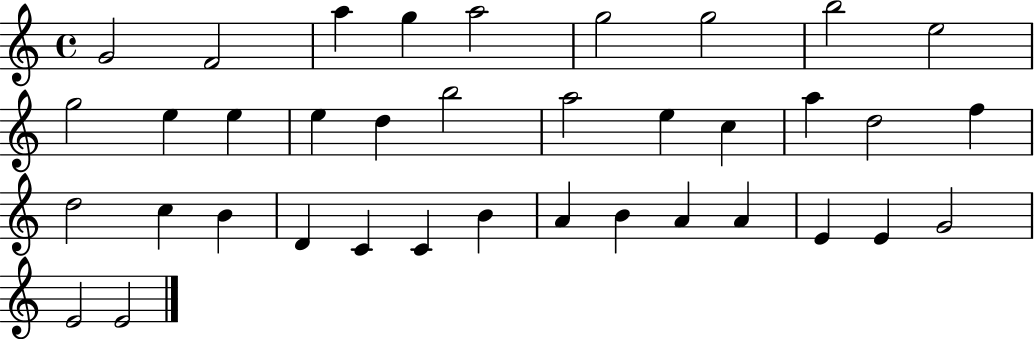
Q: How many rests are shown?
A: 0